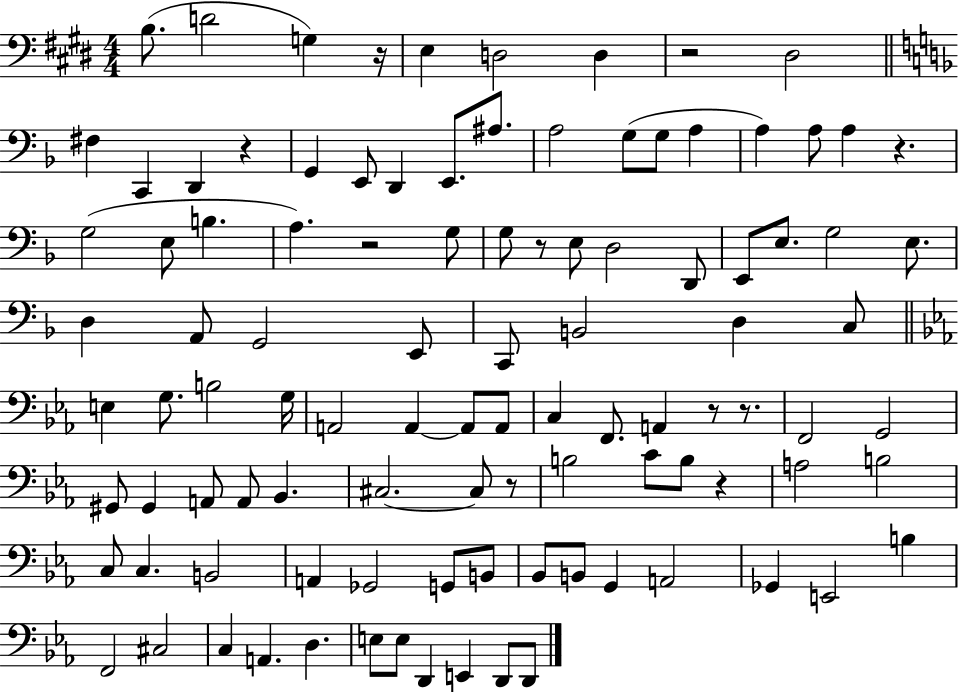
{
  \clef bass
  \numericTimeSignature
  \time 4/4
  \key e \major
  b8.( d'2 g4) r16 | e4 d2 d4 | r2 dis2 | \bar "||" \break \key d \minor fis4 c,4 d,4 r4 | g,4 e,8 d,4 e,8. ais8. | a2 g8( g8 a4 | a4) a8 a4 r4. | \break g2( e8 b4. | a4.) r2 g8 | g8 r8 e8 d2 d,8 | e,8 e8. g2 e8. | \break d4 a,8 g,2 e,8 | c,8 b,2 d4 c8 | \bar "||" \break \key c \minor e4 g8. b2 g16 | a,2 a,4~ a,8 a,8 | c4 f,8. a,4 r8 r8. | f,2 g,2 | \break gis,8 gis,4 a,8 a,8 bes,4. | cis2.~ cis8 r8 | b2 c'8 b8 r4 | a2 b2 | \break c8 c4. b,2 | a,4 ges,2 g,8 b,8 | bes,8 b,8 g,4 a,2 | ges,4 e,2 b4 | \break f,2 cis2 | c4 a,4. d4. | e8 e8 d,4 e,4 d,8 d,8 | \bar "|."
}